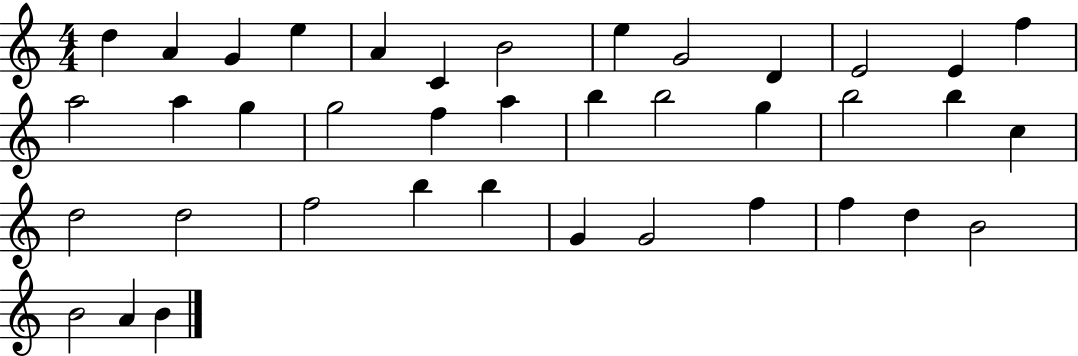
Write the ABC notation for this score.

X:1
T:
M:4/4
L:1/8
K:C
d2 A2 G2 e2 | A2 C2 B4 | e2 G4 D2 | E4 E2 f2 |
a4 a2 g2 | g4 f2 a2 | b2 b4 g2 | b4 b2 c2 |
d4 d4 | f4 b2 b2 | G2 G4 f2 | f2 d2 B4 |
B4 A2 B2 |]